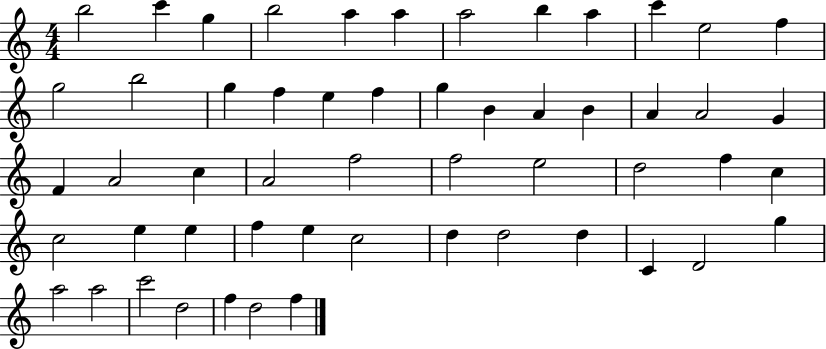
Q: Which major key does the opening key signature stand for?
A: C major